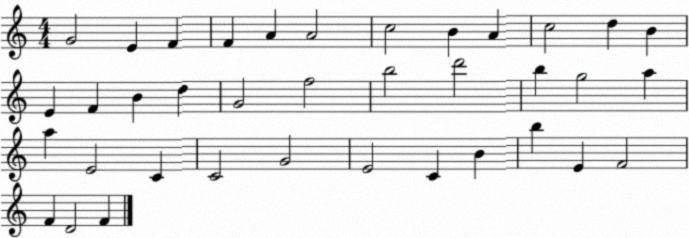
X:1
T:
M:4/4
L:1/8
K:C
G4 E2 F2 | F2 A2 A4 | c4 B2 A2 | c4 d2 B2 |
E2 F2 B2 d2 | G4 f4 | b4 d'4 | b2 g4 a2 |
a2 E4 C2 | C4 G4 | E4 C2 B2 | b2 E2 F4 |
F2 D4 F2 |]